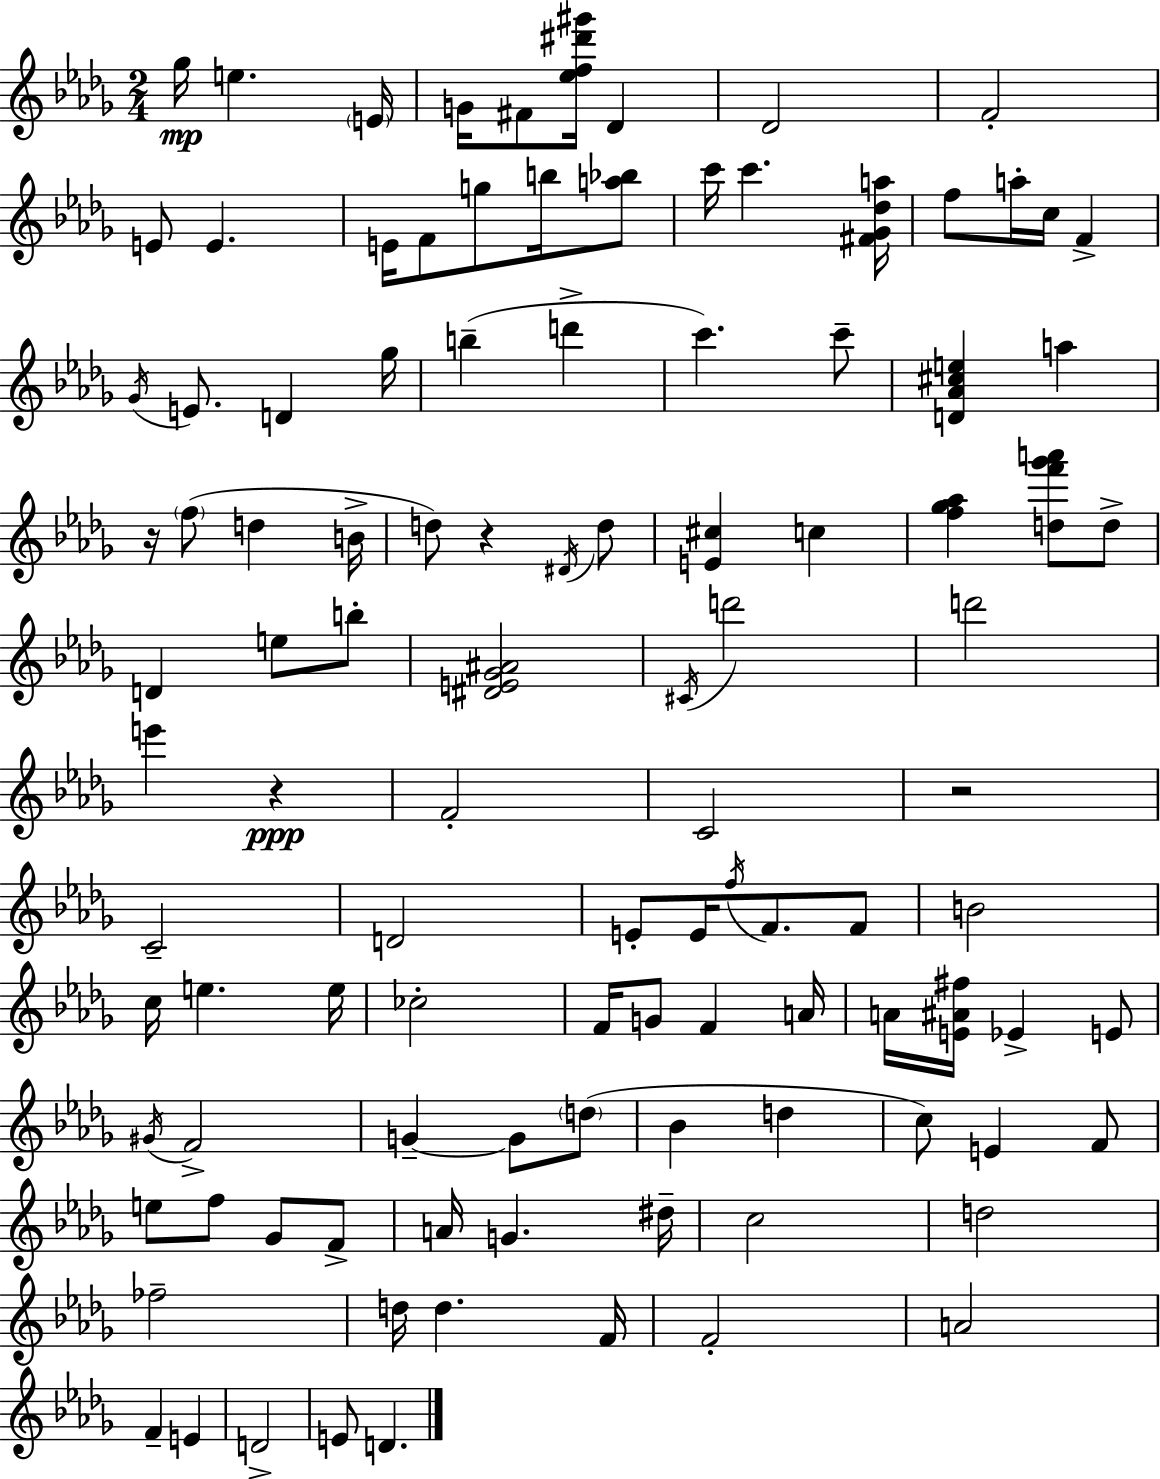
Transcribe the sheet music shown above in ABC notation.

X:1
T:
M:2/4
L:1/8
K:Bbm
!mp!g/2 =e3 =E/2 | =G/2 ^F [e=f^d'^g']/2 _D2 | D4 | .F4 |
=E =E3 | =E/2 F =g =b/2 [=a_b] | c'/2 c'3 [^FGd=a]/2 | f .=a/2 c/2 !accent!F2 |
{/G/2} =E3/2 =D2 g/2 | (!tenuto!=b2 !accent!=d'2 | c'3) !tenuto!c' | [=DA^c=e]2 =a2 |
z/2 (f =d2 !accent!=B/2 | =d) z2 {/^D/2} =d | [=E^c]2 =c2 | [fga]2 [=df'g'=a'] !accent!=d |
=D2 =e .=b | [^D=EG^A]4 | {/^C/2} =d'4 | =d'4 |
=e'2 !ppp!z2 | .F4 | C4 | z4 |
!tenuto!C4 | =D4 | .=E =E/2 {/f/2} F3/2 F | =B4 |
c/2 =e3 =e/2 | ._c4 | F/2 =G F2 =A/2 | =A/2 [=E^A^f]/2 !accent!_E2 =E |
{/^G/2} !accent!F4 | !tenuto!=G2- =G (=d | B2 =d2 | c) =E2 F |
=e f G !accent!F | =A/2 =G3 !tenuto!^d/2 | c4 | =d4 |
!tenuto!_f4 | =d/2 =d3 F/2 | .F4 | =A4 |
!tenuto!F2 =E2 | !accent!=D4 | =E =D3 |]